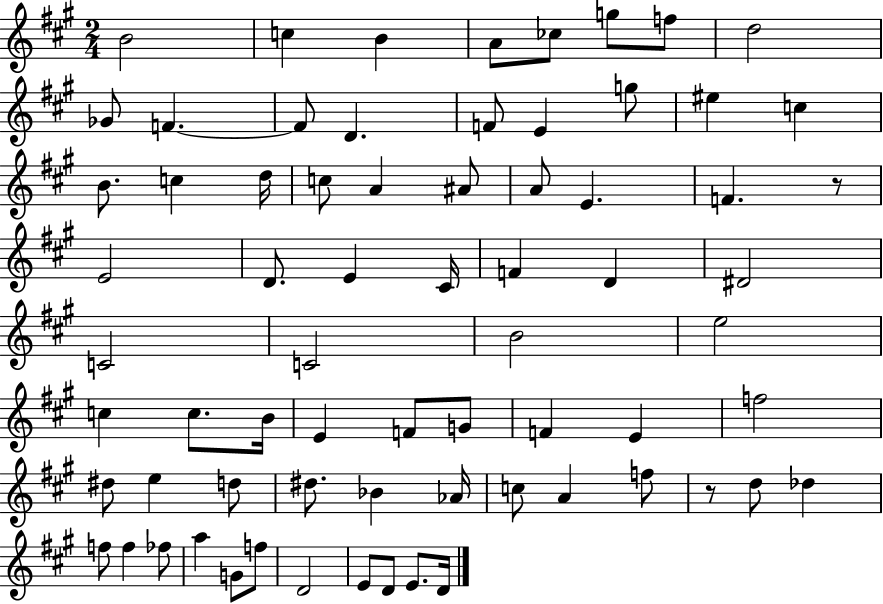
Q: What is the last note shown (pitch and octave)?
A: D4